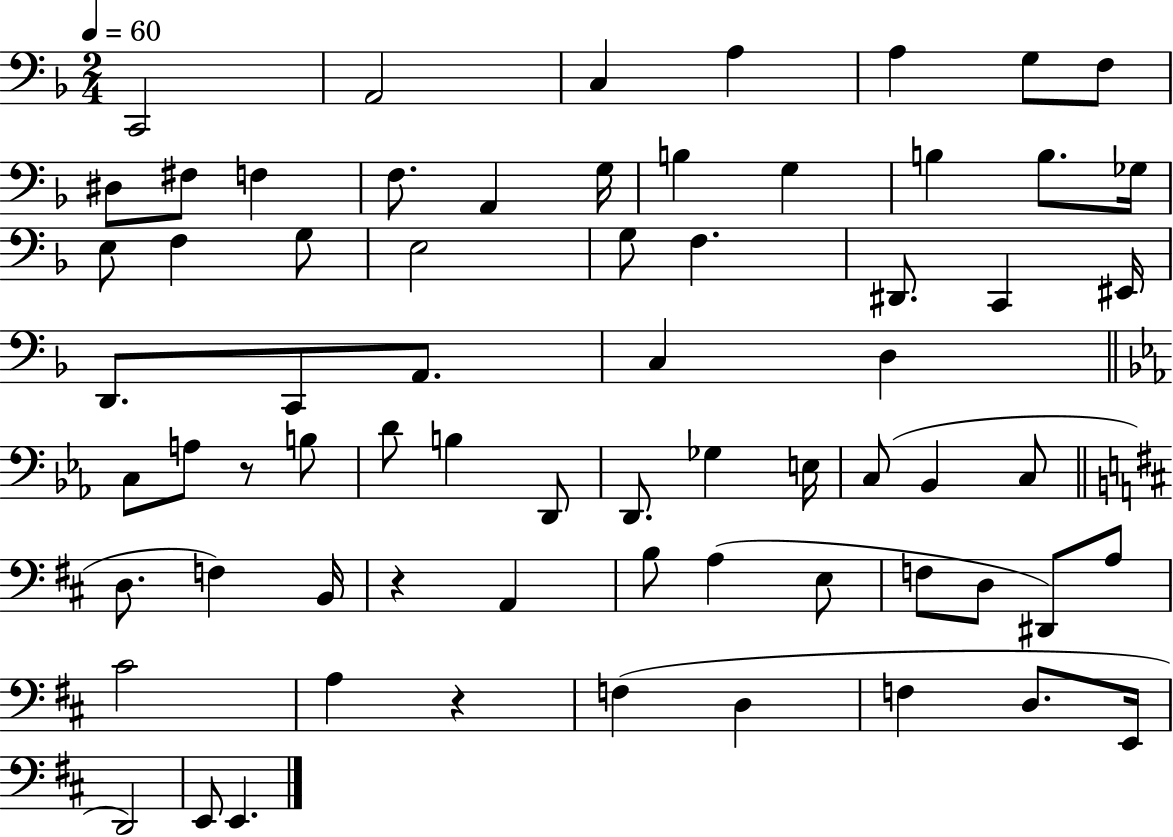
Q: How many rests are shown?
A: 3